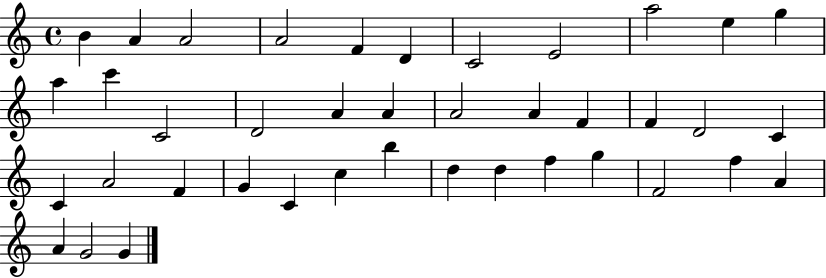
X:1
T:
M:C
L:1/8
K:C
B2 A2 A4 | A4 F2 D2 | C4 E4 | a4 e2 g2 |
a2 c'2 C4 | D4 A2 A2 | A4 A2 F2 | F2 D4 C2 |
C2 A4 F2 | G2 C2 c2 b2 | d2 d2 f2 g2 | F4 f2 A2 |
A2 G4 G2 |]